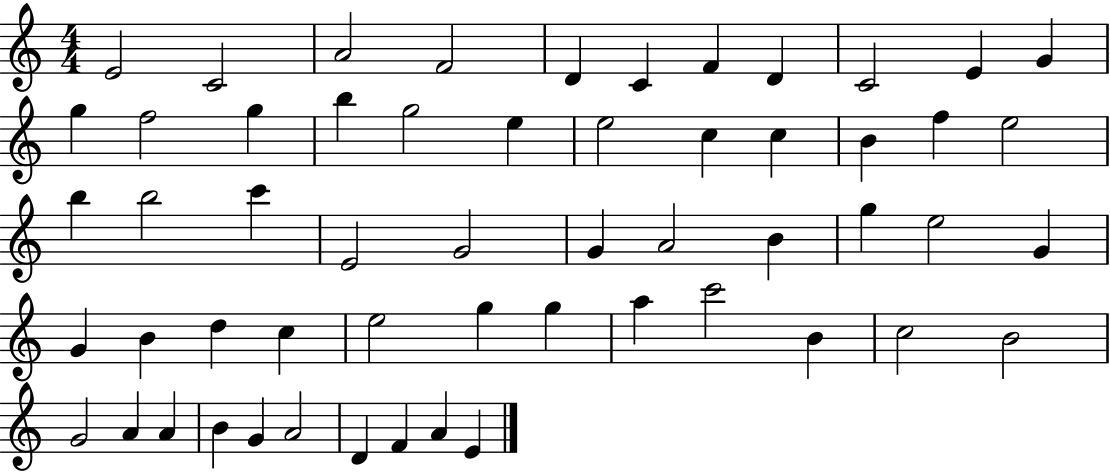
X:1
T:
M:4/4
L:1/8
K:C
E4 C4 | A4 F4 | D2 C2 F2 D2 | C4 E2 G2 |
g2 f4 g2 | b2 g4 e2 | e4 c2 c2 | B2 f2 e4 |
b2 b4 c'2 | E4 G4 | G2 A4 B2 | g2 e4 G2 |
G2 B2 d2 c2 | e4 g2 g2 | a2 c'4 B2 | c4 B4 |
G4 A2 A2 | B2 G2 A4 | D2 F2 A2 E2 |]